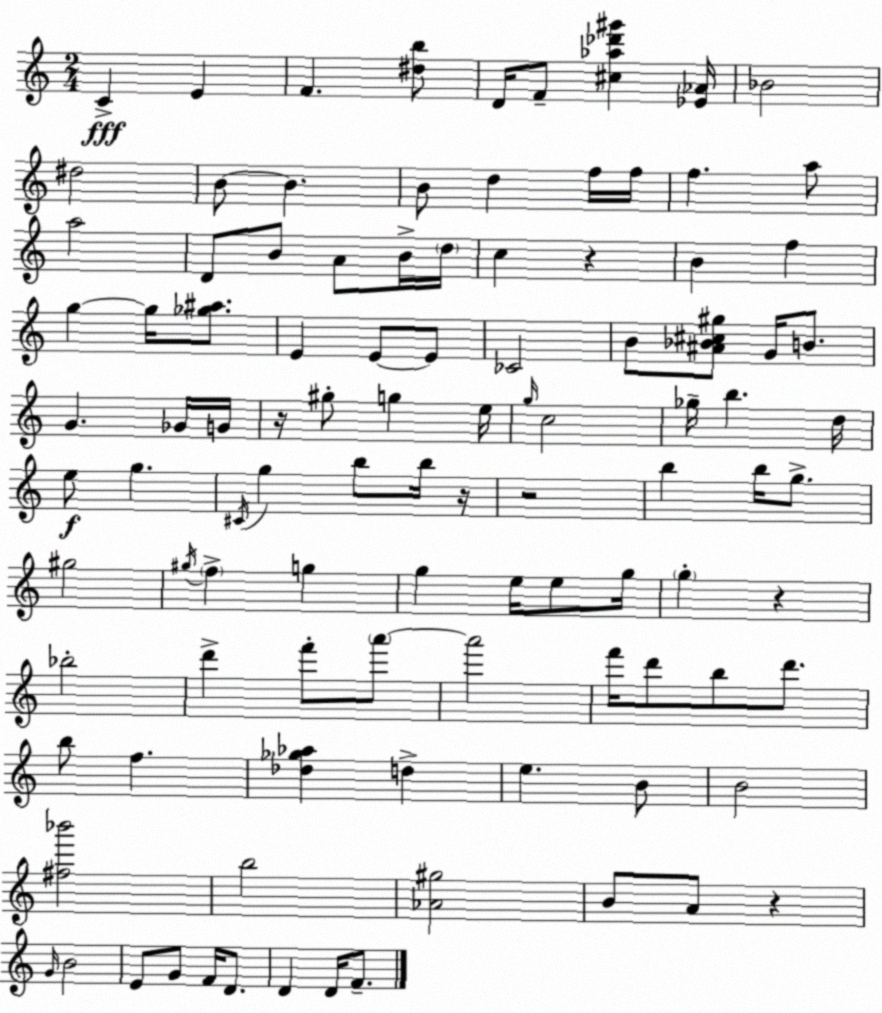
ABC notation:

X:1
T:
M:2/4
L:1/8
K:C
!fff!!accent!C2 E2 | F3 [^db] | D/2 !tenuto!F [^c_a_d'^g']2 [_E_A]/2 | _B4 |
^d4 | B- B3 | B d2 f/2 f/2 | f3 a |
a4 | D B A !accent!B/2 d/2 | c2 z2 | B2 f2 |
g2- g/2 [_g^a]3/2 | E2 E- E | _C4 | B [^A_B^c^g] =G/2 =B3/2 |
G3 _G/2 =G/2 | z/2 .^g =g2 e/2 | {g/2} c4 | !tenuto!_g/2 b3 d/2 |
!f!e g3 | {/^C/2} g2 b b/2 z/2 | z4 | b2 b/2 !accent!g3/2 |
^g4 | {/^g/2} !accent!f2 =g2 | g2 e/2 e g/2 | .g2 z2 |
._b4 | !accent!d'2 .f' a'- | a'4 | f'/2 d' b d'3/2 |
b f3 | [_d_g_a]2 !accent!=d2 | e3 B | B4 |
[^f_b']4 | b4 | [_A^g]4 | B A z2 |
{G/2} B4 | E G F/2 D3/2 | D2 D/2 !tenuto!F3/2 |]